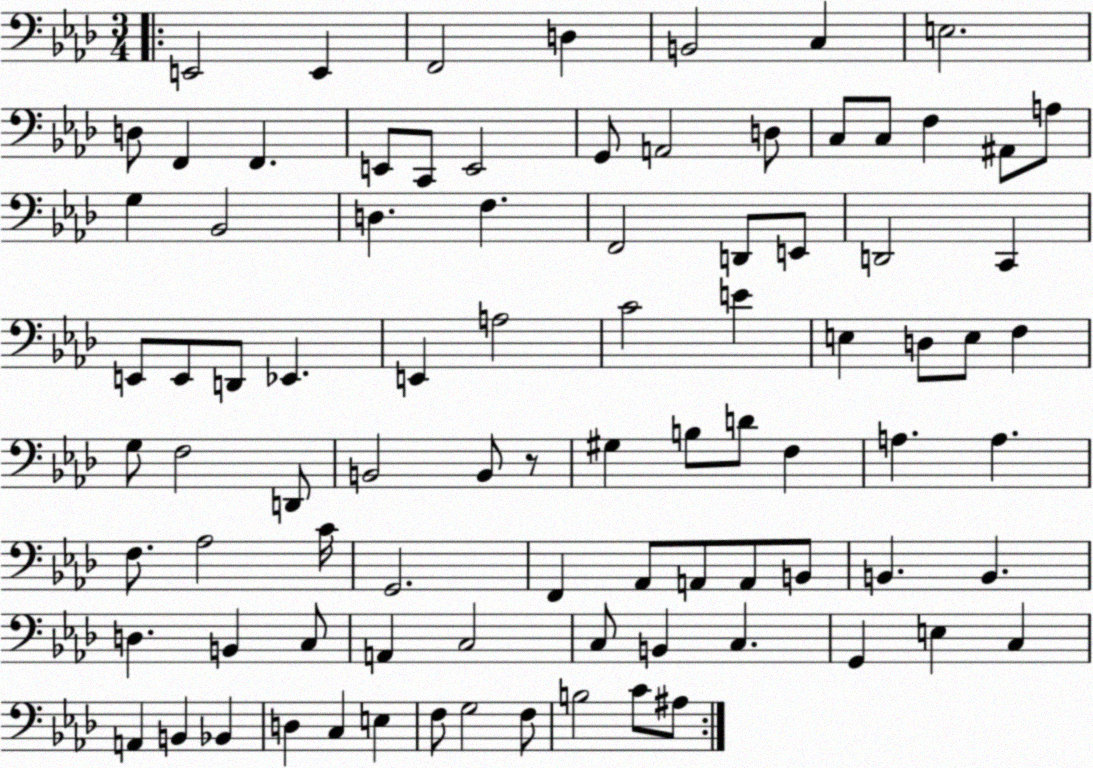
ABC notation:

X:1
T:
M:3/4
L:1/8
K:Ab clef=bass
|: =E,,4 =E,,2 | F,,4 =D,2 | =B,,4 C,2 | =E,6 |
=D, F,,2 F,,3 | =E,, C,, =E,,4 | G,, =A,,4 =D, | C, C, F,2 ^A,, =A, |
G,2 B,,4 | =D,3 F,3 | F,,4 =D,, =E,, | =D,,4 C,,2 |
=E,, =E,, =D,, _E,,3 | =E,,2 =A,4 | C4 =E2 | =E,2 =D, =E, F,2 |
G, F,4 =D,, | =B,,4 =B,, z | ^G,2 =B, =D F,2 | =A,3 =A,3 |
F,3/2 A,4 C/2 | G,,6 | F,,2 A,, =A,, =A,, =B,, | =B,,3 =B,,3 |
=D,3 =B,,2 C, | =A,,2 C,4 | C, =B,,2 C,3 | G,,2 =E,2 C,2 |
=A,,2 =B,,2 _B,,2 | =D,2 C,2 =E,2 | F, G,4 F, | =B,4 C ^A, :|